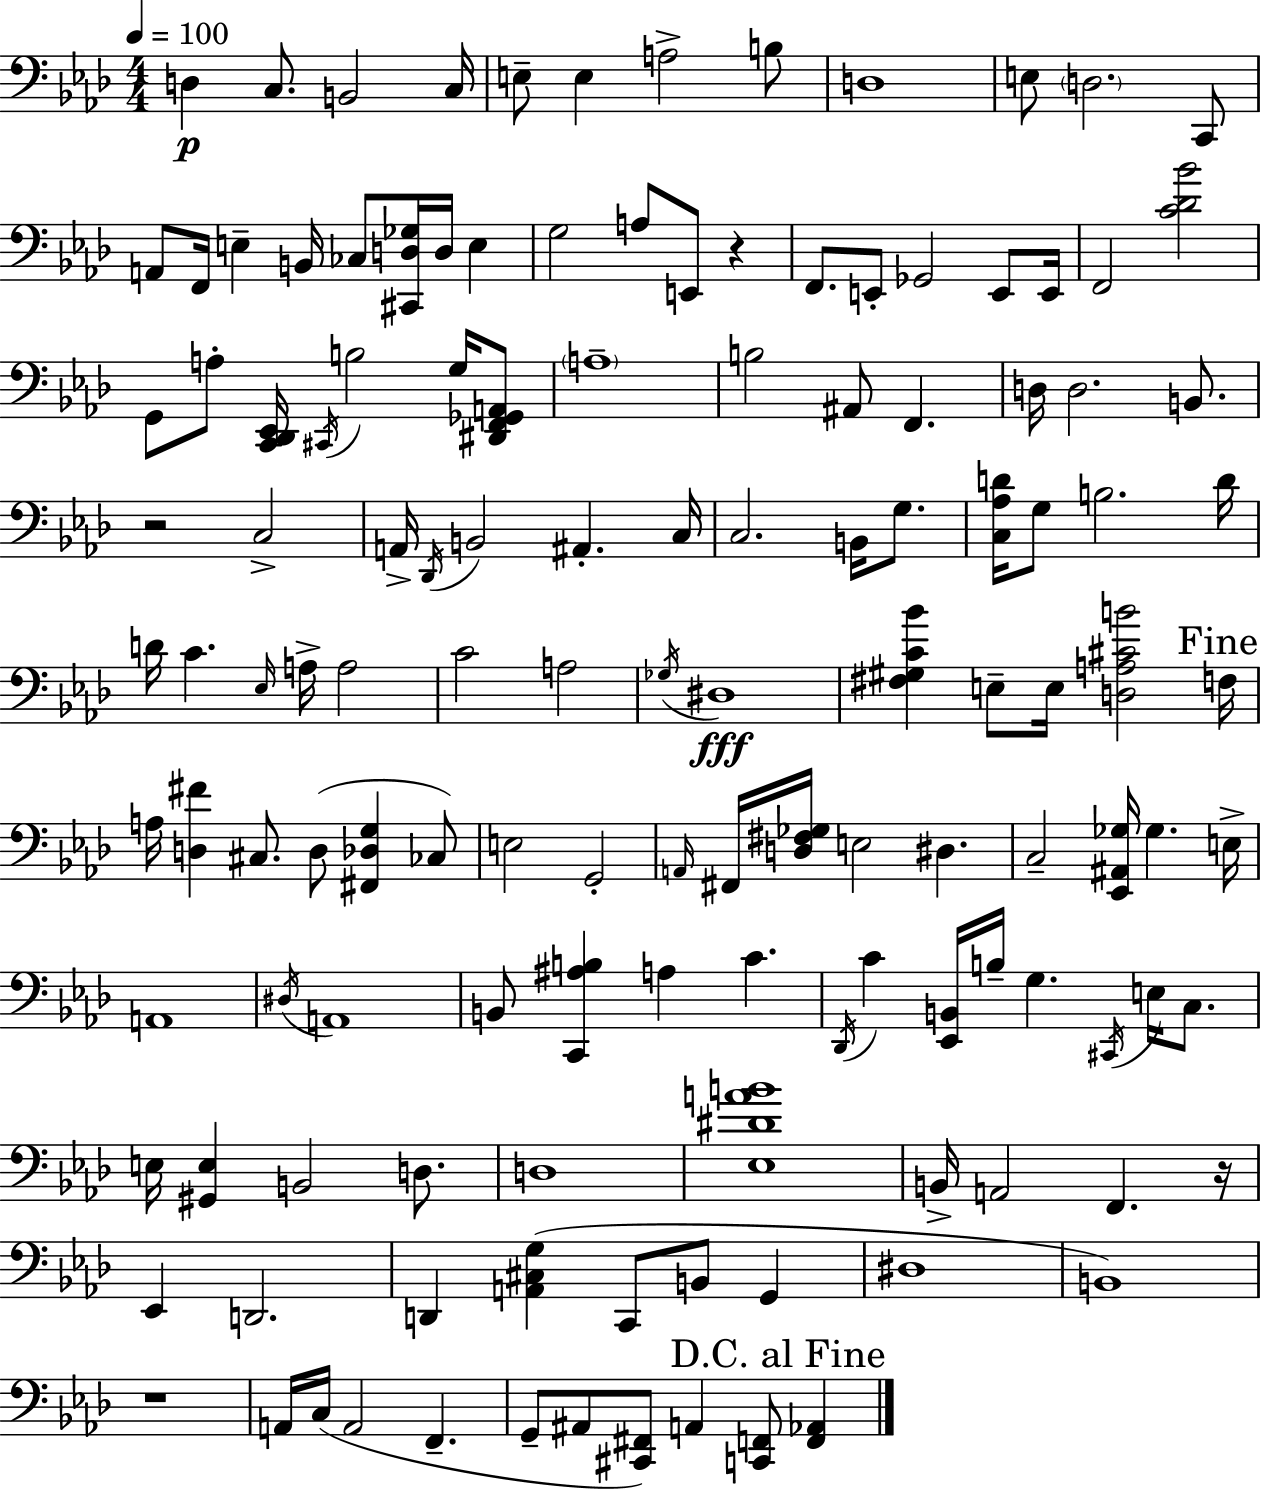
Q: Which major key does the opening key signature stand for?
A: Ab major